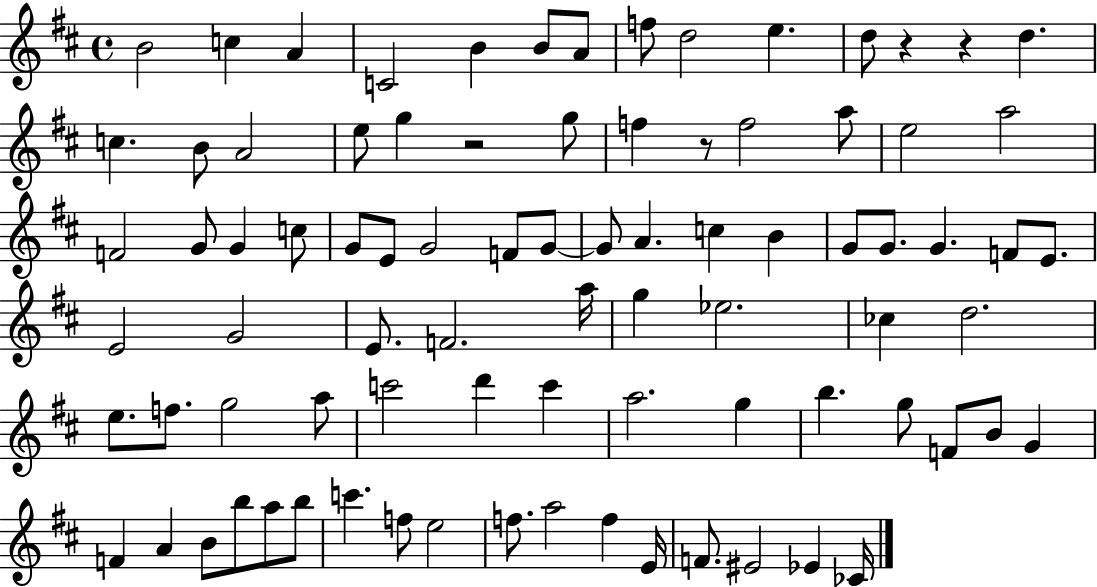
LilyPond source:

{
  \clef treble
  \time 4/4
  \defaultTimeSignature
  \key d \major
  b'2 c''4 a'4 | c'2 b'4 b'8 a'8 | f''8 d''2 e''4. | d''8 r4 r4 d''4. | \break c''4. b'8 a'2 | e''8 g''4 r2 g''8 | f''4 r8 f''2 a''8 | e''2 a''2 | \break f'2 g'8 g'4 c''8 | g'8 e'8 g'2 f'8 g'8~ | g'8 a'4. c''4 b'4 | g'8 g'8. g'4. f'8 e'8. | \break e'2 g'2 | e'8. f'2. a''16 | g''4 ees''2. | ces''4 d''2. | \break e''8. f''8. g''2 a''8 | c'''2 d'''4 c'''4 | a''2. g''4 | b''4. g''8 f'8 b'8 g'4 | \break f'4 a'4 b'8 b''8 a''8 b''8 | c'''4. f''8 e''2 | f''8. a''2 f''4 e'16 | f'8. eis'2 ees'4 ces'16 | \break \bar "|."
}